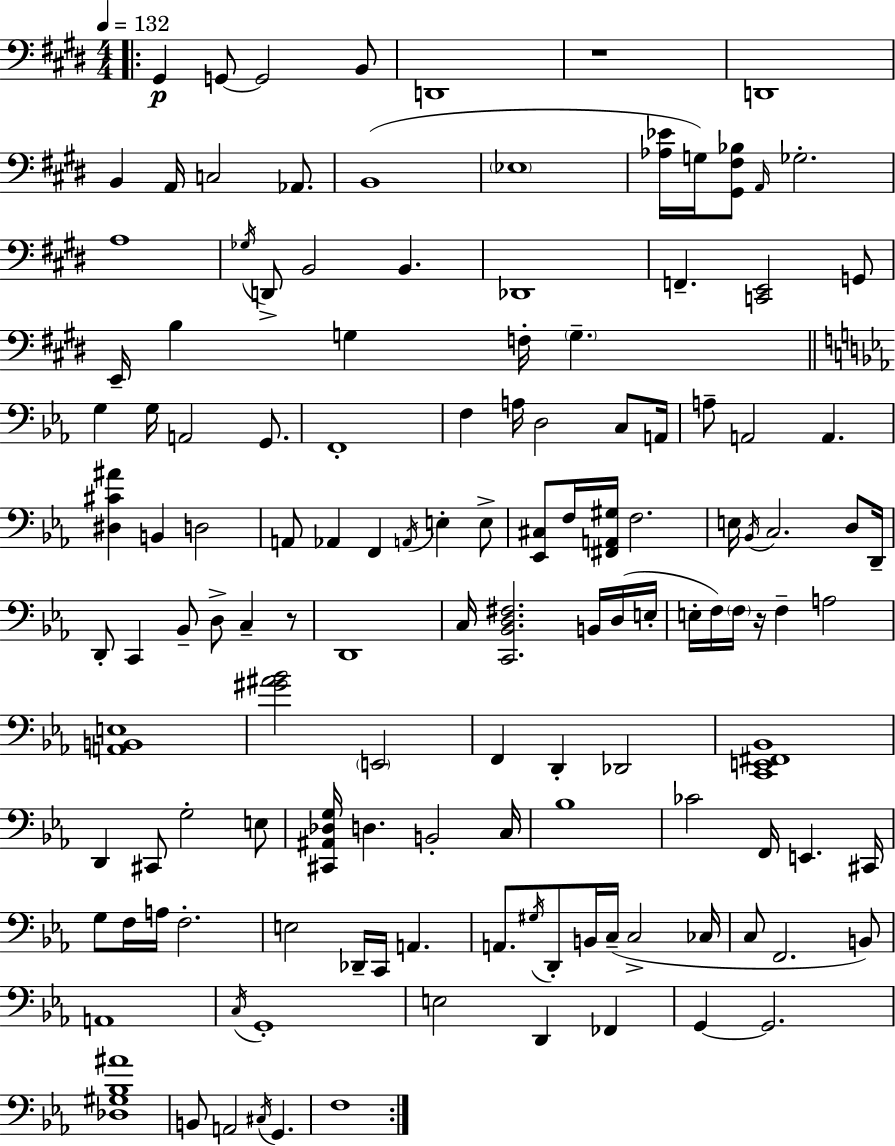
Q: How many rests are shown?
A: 3